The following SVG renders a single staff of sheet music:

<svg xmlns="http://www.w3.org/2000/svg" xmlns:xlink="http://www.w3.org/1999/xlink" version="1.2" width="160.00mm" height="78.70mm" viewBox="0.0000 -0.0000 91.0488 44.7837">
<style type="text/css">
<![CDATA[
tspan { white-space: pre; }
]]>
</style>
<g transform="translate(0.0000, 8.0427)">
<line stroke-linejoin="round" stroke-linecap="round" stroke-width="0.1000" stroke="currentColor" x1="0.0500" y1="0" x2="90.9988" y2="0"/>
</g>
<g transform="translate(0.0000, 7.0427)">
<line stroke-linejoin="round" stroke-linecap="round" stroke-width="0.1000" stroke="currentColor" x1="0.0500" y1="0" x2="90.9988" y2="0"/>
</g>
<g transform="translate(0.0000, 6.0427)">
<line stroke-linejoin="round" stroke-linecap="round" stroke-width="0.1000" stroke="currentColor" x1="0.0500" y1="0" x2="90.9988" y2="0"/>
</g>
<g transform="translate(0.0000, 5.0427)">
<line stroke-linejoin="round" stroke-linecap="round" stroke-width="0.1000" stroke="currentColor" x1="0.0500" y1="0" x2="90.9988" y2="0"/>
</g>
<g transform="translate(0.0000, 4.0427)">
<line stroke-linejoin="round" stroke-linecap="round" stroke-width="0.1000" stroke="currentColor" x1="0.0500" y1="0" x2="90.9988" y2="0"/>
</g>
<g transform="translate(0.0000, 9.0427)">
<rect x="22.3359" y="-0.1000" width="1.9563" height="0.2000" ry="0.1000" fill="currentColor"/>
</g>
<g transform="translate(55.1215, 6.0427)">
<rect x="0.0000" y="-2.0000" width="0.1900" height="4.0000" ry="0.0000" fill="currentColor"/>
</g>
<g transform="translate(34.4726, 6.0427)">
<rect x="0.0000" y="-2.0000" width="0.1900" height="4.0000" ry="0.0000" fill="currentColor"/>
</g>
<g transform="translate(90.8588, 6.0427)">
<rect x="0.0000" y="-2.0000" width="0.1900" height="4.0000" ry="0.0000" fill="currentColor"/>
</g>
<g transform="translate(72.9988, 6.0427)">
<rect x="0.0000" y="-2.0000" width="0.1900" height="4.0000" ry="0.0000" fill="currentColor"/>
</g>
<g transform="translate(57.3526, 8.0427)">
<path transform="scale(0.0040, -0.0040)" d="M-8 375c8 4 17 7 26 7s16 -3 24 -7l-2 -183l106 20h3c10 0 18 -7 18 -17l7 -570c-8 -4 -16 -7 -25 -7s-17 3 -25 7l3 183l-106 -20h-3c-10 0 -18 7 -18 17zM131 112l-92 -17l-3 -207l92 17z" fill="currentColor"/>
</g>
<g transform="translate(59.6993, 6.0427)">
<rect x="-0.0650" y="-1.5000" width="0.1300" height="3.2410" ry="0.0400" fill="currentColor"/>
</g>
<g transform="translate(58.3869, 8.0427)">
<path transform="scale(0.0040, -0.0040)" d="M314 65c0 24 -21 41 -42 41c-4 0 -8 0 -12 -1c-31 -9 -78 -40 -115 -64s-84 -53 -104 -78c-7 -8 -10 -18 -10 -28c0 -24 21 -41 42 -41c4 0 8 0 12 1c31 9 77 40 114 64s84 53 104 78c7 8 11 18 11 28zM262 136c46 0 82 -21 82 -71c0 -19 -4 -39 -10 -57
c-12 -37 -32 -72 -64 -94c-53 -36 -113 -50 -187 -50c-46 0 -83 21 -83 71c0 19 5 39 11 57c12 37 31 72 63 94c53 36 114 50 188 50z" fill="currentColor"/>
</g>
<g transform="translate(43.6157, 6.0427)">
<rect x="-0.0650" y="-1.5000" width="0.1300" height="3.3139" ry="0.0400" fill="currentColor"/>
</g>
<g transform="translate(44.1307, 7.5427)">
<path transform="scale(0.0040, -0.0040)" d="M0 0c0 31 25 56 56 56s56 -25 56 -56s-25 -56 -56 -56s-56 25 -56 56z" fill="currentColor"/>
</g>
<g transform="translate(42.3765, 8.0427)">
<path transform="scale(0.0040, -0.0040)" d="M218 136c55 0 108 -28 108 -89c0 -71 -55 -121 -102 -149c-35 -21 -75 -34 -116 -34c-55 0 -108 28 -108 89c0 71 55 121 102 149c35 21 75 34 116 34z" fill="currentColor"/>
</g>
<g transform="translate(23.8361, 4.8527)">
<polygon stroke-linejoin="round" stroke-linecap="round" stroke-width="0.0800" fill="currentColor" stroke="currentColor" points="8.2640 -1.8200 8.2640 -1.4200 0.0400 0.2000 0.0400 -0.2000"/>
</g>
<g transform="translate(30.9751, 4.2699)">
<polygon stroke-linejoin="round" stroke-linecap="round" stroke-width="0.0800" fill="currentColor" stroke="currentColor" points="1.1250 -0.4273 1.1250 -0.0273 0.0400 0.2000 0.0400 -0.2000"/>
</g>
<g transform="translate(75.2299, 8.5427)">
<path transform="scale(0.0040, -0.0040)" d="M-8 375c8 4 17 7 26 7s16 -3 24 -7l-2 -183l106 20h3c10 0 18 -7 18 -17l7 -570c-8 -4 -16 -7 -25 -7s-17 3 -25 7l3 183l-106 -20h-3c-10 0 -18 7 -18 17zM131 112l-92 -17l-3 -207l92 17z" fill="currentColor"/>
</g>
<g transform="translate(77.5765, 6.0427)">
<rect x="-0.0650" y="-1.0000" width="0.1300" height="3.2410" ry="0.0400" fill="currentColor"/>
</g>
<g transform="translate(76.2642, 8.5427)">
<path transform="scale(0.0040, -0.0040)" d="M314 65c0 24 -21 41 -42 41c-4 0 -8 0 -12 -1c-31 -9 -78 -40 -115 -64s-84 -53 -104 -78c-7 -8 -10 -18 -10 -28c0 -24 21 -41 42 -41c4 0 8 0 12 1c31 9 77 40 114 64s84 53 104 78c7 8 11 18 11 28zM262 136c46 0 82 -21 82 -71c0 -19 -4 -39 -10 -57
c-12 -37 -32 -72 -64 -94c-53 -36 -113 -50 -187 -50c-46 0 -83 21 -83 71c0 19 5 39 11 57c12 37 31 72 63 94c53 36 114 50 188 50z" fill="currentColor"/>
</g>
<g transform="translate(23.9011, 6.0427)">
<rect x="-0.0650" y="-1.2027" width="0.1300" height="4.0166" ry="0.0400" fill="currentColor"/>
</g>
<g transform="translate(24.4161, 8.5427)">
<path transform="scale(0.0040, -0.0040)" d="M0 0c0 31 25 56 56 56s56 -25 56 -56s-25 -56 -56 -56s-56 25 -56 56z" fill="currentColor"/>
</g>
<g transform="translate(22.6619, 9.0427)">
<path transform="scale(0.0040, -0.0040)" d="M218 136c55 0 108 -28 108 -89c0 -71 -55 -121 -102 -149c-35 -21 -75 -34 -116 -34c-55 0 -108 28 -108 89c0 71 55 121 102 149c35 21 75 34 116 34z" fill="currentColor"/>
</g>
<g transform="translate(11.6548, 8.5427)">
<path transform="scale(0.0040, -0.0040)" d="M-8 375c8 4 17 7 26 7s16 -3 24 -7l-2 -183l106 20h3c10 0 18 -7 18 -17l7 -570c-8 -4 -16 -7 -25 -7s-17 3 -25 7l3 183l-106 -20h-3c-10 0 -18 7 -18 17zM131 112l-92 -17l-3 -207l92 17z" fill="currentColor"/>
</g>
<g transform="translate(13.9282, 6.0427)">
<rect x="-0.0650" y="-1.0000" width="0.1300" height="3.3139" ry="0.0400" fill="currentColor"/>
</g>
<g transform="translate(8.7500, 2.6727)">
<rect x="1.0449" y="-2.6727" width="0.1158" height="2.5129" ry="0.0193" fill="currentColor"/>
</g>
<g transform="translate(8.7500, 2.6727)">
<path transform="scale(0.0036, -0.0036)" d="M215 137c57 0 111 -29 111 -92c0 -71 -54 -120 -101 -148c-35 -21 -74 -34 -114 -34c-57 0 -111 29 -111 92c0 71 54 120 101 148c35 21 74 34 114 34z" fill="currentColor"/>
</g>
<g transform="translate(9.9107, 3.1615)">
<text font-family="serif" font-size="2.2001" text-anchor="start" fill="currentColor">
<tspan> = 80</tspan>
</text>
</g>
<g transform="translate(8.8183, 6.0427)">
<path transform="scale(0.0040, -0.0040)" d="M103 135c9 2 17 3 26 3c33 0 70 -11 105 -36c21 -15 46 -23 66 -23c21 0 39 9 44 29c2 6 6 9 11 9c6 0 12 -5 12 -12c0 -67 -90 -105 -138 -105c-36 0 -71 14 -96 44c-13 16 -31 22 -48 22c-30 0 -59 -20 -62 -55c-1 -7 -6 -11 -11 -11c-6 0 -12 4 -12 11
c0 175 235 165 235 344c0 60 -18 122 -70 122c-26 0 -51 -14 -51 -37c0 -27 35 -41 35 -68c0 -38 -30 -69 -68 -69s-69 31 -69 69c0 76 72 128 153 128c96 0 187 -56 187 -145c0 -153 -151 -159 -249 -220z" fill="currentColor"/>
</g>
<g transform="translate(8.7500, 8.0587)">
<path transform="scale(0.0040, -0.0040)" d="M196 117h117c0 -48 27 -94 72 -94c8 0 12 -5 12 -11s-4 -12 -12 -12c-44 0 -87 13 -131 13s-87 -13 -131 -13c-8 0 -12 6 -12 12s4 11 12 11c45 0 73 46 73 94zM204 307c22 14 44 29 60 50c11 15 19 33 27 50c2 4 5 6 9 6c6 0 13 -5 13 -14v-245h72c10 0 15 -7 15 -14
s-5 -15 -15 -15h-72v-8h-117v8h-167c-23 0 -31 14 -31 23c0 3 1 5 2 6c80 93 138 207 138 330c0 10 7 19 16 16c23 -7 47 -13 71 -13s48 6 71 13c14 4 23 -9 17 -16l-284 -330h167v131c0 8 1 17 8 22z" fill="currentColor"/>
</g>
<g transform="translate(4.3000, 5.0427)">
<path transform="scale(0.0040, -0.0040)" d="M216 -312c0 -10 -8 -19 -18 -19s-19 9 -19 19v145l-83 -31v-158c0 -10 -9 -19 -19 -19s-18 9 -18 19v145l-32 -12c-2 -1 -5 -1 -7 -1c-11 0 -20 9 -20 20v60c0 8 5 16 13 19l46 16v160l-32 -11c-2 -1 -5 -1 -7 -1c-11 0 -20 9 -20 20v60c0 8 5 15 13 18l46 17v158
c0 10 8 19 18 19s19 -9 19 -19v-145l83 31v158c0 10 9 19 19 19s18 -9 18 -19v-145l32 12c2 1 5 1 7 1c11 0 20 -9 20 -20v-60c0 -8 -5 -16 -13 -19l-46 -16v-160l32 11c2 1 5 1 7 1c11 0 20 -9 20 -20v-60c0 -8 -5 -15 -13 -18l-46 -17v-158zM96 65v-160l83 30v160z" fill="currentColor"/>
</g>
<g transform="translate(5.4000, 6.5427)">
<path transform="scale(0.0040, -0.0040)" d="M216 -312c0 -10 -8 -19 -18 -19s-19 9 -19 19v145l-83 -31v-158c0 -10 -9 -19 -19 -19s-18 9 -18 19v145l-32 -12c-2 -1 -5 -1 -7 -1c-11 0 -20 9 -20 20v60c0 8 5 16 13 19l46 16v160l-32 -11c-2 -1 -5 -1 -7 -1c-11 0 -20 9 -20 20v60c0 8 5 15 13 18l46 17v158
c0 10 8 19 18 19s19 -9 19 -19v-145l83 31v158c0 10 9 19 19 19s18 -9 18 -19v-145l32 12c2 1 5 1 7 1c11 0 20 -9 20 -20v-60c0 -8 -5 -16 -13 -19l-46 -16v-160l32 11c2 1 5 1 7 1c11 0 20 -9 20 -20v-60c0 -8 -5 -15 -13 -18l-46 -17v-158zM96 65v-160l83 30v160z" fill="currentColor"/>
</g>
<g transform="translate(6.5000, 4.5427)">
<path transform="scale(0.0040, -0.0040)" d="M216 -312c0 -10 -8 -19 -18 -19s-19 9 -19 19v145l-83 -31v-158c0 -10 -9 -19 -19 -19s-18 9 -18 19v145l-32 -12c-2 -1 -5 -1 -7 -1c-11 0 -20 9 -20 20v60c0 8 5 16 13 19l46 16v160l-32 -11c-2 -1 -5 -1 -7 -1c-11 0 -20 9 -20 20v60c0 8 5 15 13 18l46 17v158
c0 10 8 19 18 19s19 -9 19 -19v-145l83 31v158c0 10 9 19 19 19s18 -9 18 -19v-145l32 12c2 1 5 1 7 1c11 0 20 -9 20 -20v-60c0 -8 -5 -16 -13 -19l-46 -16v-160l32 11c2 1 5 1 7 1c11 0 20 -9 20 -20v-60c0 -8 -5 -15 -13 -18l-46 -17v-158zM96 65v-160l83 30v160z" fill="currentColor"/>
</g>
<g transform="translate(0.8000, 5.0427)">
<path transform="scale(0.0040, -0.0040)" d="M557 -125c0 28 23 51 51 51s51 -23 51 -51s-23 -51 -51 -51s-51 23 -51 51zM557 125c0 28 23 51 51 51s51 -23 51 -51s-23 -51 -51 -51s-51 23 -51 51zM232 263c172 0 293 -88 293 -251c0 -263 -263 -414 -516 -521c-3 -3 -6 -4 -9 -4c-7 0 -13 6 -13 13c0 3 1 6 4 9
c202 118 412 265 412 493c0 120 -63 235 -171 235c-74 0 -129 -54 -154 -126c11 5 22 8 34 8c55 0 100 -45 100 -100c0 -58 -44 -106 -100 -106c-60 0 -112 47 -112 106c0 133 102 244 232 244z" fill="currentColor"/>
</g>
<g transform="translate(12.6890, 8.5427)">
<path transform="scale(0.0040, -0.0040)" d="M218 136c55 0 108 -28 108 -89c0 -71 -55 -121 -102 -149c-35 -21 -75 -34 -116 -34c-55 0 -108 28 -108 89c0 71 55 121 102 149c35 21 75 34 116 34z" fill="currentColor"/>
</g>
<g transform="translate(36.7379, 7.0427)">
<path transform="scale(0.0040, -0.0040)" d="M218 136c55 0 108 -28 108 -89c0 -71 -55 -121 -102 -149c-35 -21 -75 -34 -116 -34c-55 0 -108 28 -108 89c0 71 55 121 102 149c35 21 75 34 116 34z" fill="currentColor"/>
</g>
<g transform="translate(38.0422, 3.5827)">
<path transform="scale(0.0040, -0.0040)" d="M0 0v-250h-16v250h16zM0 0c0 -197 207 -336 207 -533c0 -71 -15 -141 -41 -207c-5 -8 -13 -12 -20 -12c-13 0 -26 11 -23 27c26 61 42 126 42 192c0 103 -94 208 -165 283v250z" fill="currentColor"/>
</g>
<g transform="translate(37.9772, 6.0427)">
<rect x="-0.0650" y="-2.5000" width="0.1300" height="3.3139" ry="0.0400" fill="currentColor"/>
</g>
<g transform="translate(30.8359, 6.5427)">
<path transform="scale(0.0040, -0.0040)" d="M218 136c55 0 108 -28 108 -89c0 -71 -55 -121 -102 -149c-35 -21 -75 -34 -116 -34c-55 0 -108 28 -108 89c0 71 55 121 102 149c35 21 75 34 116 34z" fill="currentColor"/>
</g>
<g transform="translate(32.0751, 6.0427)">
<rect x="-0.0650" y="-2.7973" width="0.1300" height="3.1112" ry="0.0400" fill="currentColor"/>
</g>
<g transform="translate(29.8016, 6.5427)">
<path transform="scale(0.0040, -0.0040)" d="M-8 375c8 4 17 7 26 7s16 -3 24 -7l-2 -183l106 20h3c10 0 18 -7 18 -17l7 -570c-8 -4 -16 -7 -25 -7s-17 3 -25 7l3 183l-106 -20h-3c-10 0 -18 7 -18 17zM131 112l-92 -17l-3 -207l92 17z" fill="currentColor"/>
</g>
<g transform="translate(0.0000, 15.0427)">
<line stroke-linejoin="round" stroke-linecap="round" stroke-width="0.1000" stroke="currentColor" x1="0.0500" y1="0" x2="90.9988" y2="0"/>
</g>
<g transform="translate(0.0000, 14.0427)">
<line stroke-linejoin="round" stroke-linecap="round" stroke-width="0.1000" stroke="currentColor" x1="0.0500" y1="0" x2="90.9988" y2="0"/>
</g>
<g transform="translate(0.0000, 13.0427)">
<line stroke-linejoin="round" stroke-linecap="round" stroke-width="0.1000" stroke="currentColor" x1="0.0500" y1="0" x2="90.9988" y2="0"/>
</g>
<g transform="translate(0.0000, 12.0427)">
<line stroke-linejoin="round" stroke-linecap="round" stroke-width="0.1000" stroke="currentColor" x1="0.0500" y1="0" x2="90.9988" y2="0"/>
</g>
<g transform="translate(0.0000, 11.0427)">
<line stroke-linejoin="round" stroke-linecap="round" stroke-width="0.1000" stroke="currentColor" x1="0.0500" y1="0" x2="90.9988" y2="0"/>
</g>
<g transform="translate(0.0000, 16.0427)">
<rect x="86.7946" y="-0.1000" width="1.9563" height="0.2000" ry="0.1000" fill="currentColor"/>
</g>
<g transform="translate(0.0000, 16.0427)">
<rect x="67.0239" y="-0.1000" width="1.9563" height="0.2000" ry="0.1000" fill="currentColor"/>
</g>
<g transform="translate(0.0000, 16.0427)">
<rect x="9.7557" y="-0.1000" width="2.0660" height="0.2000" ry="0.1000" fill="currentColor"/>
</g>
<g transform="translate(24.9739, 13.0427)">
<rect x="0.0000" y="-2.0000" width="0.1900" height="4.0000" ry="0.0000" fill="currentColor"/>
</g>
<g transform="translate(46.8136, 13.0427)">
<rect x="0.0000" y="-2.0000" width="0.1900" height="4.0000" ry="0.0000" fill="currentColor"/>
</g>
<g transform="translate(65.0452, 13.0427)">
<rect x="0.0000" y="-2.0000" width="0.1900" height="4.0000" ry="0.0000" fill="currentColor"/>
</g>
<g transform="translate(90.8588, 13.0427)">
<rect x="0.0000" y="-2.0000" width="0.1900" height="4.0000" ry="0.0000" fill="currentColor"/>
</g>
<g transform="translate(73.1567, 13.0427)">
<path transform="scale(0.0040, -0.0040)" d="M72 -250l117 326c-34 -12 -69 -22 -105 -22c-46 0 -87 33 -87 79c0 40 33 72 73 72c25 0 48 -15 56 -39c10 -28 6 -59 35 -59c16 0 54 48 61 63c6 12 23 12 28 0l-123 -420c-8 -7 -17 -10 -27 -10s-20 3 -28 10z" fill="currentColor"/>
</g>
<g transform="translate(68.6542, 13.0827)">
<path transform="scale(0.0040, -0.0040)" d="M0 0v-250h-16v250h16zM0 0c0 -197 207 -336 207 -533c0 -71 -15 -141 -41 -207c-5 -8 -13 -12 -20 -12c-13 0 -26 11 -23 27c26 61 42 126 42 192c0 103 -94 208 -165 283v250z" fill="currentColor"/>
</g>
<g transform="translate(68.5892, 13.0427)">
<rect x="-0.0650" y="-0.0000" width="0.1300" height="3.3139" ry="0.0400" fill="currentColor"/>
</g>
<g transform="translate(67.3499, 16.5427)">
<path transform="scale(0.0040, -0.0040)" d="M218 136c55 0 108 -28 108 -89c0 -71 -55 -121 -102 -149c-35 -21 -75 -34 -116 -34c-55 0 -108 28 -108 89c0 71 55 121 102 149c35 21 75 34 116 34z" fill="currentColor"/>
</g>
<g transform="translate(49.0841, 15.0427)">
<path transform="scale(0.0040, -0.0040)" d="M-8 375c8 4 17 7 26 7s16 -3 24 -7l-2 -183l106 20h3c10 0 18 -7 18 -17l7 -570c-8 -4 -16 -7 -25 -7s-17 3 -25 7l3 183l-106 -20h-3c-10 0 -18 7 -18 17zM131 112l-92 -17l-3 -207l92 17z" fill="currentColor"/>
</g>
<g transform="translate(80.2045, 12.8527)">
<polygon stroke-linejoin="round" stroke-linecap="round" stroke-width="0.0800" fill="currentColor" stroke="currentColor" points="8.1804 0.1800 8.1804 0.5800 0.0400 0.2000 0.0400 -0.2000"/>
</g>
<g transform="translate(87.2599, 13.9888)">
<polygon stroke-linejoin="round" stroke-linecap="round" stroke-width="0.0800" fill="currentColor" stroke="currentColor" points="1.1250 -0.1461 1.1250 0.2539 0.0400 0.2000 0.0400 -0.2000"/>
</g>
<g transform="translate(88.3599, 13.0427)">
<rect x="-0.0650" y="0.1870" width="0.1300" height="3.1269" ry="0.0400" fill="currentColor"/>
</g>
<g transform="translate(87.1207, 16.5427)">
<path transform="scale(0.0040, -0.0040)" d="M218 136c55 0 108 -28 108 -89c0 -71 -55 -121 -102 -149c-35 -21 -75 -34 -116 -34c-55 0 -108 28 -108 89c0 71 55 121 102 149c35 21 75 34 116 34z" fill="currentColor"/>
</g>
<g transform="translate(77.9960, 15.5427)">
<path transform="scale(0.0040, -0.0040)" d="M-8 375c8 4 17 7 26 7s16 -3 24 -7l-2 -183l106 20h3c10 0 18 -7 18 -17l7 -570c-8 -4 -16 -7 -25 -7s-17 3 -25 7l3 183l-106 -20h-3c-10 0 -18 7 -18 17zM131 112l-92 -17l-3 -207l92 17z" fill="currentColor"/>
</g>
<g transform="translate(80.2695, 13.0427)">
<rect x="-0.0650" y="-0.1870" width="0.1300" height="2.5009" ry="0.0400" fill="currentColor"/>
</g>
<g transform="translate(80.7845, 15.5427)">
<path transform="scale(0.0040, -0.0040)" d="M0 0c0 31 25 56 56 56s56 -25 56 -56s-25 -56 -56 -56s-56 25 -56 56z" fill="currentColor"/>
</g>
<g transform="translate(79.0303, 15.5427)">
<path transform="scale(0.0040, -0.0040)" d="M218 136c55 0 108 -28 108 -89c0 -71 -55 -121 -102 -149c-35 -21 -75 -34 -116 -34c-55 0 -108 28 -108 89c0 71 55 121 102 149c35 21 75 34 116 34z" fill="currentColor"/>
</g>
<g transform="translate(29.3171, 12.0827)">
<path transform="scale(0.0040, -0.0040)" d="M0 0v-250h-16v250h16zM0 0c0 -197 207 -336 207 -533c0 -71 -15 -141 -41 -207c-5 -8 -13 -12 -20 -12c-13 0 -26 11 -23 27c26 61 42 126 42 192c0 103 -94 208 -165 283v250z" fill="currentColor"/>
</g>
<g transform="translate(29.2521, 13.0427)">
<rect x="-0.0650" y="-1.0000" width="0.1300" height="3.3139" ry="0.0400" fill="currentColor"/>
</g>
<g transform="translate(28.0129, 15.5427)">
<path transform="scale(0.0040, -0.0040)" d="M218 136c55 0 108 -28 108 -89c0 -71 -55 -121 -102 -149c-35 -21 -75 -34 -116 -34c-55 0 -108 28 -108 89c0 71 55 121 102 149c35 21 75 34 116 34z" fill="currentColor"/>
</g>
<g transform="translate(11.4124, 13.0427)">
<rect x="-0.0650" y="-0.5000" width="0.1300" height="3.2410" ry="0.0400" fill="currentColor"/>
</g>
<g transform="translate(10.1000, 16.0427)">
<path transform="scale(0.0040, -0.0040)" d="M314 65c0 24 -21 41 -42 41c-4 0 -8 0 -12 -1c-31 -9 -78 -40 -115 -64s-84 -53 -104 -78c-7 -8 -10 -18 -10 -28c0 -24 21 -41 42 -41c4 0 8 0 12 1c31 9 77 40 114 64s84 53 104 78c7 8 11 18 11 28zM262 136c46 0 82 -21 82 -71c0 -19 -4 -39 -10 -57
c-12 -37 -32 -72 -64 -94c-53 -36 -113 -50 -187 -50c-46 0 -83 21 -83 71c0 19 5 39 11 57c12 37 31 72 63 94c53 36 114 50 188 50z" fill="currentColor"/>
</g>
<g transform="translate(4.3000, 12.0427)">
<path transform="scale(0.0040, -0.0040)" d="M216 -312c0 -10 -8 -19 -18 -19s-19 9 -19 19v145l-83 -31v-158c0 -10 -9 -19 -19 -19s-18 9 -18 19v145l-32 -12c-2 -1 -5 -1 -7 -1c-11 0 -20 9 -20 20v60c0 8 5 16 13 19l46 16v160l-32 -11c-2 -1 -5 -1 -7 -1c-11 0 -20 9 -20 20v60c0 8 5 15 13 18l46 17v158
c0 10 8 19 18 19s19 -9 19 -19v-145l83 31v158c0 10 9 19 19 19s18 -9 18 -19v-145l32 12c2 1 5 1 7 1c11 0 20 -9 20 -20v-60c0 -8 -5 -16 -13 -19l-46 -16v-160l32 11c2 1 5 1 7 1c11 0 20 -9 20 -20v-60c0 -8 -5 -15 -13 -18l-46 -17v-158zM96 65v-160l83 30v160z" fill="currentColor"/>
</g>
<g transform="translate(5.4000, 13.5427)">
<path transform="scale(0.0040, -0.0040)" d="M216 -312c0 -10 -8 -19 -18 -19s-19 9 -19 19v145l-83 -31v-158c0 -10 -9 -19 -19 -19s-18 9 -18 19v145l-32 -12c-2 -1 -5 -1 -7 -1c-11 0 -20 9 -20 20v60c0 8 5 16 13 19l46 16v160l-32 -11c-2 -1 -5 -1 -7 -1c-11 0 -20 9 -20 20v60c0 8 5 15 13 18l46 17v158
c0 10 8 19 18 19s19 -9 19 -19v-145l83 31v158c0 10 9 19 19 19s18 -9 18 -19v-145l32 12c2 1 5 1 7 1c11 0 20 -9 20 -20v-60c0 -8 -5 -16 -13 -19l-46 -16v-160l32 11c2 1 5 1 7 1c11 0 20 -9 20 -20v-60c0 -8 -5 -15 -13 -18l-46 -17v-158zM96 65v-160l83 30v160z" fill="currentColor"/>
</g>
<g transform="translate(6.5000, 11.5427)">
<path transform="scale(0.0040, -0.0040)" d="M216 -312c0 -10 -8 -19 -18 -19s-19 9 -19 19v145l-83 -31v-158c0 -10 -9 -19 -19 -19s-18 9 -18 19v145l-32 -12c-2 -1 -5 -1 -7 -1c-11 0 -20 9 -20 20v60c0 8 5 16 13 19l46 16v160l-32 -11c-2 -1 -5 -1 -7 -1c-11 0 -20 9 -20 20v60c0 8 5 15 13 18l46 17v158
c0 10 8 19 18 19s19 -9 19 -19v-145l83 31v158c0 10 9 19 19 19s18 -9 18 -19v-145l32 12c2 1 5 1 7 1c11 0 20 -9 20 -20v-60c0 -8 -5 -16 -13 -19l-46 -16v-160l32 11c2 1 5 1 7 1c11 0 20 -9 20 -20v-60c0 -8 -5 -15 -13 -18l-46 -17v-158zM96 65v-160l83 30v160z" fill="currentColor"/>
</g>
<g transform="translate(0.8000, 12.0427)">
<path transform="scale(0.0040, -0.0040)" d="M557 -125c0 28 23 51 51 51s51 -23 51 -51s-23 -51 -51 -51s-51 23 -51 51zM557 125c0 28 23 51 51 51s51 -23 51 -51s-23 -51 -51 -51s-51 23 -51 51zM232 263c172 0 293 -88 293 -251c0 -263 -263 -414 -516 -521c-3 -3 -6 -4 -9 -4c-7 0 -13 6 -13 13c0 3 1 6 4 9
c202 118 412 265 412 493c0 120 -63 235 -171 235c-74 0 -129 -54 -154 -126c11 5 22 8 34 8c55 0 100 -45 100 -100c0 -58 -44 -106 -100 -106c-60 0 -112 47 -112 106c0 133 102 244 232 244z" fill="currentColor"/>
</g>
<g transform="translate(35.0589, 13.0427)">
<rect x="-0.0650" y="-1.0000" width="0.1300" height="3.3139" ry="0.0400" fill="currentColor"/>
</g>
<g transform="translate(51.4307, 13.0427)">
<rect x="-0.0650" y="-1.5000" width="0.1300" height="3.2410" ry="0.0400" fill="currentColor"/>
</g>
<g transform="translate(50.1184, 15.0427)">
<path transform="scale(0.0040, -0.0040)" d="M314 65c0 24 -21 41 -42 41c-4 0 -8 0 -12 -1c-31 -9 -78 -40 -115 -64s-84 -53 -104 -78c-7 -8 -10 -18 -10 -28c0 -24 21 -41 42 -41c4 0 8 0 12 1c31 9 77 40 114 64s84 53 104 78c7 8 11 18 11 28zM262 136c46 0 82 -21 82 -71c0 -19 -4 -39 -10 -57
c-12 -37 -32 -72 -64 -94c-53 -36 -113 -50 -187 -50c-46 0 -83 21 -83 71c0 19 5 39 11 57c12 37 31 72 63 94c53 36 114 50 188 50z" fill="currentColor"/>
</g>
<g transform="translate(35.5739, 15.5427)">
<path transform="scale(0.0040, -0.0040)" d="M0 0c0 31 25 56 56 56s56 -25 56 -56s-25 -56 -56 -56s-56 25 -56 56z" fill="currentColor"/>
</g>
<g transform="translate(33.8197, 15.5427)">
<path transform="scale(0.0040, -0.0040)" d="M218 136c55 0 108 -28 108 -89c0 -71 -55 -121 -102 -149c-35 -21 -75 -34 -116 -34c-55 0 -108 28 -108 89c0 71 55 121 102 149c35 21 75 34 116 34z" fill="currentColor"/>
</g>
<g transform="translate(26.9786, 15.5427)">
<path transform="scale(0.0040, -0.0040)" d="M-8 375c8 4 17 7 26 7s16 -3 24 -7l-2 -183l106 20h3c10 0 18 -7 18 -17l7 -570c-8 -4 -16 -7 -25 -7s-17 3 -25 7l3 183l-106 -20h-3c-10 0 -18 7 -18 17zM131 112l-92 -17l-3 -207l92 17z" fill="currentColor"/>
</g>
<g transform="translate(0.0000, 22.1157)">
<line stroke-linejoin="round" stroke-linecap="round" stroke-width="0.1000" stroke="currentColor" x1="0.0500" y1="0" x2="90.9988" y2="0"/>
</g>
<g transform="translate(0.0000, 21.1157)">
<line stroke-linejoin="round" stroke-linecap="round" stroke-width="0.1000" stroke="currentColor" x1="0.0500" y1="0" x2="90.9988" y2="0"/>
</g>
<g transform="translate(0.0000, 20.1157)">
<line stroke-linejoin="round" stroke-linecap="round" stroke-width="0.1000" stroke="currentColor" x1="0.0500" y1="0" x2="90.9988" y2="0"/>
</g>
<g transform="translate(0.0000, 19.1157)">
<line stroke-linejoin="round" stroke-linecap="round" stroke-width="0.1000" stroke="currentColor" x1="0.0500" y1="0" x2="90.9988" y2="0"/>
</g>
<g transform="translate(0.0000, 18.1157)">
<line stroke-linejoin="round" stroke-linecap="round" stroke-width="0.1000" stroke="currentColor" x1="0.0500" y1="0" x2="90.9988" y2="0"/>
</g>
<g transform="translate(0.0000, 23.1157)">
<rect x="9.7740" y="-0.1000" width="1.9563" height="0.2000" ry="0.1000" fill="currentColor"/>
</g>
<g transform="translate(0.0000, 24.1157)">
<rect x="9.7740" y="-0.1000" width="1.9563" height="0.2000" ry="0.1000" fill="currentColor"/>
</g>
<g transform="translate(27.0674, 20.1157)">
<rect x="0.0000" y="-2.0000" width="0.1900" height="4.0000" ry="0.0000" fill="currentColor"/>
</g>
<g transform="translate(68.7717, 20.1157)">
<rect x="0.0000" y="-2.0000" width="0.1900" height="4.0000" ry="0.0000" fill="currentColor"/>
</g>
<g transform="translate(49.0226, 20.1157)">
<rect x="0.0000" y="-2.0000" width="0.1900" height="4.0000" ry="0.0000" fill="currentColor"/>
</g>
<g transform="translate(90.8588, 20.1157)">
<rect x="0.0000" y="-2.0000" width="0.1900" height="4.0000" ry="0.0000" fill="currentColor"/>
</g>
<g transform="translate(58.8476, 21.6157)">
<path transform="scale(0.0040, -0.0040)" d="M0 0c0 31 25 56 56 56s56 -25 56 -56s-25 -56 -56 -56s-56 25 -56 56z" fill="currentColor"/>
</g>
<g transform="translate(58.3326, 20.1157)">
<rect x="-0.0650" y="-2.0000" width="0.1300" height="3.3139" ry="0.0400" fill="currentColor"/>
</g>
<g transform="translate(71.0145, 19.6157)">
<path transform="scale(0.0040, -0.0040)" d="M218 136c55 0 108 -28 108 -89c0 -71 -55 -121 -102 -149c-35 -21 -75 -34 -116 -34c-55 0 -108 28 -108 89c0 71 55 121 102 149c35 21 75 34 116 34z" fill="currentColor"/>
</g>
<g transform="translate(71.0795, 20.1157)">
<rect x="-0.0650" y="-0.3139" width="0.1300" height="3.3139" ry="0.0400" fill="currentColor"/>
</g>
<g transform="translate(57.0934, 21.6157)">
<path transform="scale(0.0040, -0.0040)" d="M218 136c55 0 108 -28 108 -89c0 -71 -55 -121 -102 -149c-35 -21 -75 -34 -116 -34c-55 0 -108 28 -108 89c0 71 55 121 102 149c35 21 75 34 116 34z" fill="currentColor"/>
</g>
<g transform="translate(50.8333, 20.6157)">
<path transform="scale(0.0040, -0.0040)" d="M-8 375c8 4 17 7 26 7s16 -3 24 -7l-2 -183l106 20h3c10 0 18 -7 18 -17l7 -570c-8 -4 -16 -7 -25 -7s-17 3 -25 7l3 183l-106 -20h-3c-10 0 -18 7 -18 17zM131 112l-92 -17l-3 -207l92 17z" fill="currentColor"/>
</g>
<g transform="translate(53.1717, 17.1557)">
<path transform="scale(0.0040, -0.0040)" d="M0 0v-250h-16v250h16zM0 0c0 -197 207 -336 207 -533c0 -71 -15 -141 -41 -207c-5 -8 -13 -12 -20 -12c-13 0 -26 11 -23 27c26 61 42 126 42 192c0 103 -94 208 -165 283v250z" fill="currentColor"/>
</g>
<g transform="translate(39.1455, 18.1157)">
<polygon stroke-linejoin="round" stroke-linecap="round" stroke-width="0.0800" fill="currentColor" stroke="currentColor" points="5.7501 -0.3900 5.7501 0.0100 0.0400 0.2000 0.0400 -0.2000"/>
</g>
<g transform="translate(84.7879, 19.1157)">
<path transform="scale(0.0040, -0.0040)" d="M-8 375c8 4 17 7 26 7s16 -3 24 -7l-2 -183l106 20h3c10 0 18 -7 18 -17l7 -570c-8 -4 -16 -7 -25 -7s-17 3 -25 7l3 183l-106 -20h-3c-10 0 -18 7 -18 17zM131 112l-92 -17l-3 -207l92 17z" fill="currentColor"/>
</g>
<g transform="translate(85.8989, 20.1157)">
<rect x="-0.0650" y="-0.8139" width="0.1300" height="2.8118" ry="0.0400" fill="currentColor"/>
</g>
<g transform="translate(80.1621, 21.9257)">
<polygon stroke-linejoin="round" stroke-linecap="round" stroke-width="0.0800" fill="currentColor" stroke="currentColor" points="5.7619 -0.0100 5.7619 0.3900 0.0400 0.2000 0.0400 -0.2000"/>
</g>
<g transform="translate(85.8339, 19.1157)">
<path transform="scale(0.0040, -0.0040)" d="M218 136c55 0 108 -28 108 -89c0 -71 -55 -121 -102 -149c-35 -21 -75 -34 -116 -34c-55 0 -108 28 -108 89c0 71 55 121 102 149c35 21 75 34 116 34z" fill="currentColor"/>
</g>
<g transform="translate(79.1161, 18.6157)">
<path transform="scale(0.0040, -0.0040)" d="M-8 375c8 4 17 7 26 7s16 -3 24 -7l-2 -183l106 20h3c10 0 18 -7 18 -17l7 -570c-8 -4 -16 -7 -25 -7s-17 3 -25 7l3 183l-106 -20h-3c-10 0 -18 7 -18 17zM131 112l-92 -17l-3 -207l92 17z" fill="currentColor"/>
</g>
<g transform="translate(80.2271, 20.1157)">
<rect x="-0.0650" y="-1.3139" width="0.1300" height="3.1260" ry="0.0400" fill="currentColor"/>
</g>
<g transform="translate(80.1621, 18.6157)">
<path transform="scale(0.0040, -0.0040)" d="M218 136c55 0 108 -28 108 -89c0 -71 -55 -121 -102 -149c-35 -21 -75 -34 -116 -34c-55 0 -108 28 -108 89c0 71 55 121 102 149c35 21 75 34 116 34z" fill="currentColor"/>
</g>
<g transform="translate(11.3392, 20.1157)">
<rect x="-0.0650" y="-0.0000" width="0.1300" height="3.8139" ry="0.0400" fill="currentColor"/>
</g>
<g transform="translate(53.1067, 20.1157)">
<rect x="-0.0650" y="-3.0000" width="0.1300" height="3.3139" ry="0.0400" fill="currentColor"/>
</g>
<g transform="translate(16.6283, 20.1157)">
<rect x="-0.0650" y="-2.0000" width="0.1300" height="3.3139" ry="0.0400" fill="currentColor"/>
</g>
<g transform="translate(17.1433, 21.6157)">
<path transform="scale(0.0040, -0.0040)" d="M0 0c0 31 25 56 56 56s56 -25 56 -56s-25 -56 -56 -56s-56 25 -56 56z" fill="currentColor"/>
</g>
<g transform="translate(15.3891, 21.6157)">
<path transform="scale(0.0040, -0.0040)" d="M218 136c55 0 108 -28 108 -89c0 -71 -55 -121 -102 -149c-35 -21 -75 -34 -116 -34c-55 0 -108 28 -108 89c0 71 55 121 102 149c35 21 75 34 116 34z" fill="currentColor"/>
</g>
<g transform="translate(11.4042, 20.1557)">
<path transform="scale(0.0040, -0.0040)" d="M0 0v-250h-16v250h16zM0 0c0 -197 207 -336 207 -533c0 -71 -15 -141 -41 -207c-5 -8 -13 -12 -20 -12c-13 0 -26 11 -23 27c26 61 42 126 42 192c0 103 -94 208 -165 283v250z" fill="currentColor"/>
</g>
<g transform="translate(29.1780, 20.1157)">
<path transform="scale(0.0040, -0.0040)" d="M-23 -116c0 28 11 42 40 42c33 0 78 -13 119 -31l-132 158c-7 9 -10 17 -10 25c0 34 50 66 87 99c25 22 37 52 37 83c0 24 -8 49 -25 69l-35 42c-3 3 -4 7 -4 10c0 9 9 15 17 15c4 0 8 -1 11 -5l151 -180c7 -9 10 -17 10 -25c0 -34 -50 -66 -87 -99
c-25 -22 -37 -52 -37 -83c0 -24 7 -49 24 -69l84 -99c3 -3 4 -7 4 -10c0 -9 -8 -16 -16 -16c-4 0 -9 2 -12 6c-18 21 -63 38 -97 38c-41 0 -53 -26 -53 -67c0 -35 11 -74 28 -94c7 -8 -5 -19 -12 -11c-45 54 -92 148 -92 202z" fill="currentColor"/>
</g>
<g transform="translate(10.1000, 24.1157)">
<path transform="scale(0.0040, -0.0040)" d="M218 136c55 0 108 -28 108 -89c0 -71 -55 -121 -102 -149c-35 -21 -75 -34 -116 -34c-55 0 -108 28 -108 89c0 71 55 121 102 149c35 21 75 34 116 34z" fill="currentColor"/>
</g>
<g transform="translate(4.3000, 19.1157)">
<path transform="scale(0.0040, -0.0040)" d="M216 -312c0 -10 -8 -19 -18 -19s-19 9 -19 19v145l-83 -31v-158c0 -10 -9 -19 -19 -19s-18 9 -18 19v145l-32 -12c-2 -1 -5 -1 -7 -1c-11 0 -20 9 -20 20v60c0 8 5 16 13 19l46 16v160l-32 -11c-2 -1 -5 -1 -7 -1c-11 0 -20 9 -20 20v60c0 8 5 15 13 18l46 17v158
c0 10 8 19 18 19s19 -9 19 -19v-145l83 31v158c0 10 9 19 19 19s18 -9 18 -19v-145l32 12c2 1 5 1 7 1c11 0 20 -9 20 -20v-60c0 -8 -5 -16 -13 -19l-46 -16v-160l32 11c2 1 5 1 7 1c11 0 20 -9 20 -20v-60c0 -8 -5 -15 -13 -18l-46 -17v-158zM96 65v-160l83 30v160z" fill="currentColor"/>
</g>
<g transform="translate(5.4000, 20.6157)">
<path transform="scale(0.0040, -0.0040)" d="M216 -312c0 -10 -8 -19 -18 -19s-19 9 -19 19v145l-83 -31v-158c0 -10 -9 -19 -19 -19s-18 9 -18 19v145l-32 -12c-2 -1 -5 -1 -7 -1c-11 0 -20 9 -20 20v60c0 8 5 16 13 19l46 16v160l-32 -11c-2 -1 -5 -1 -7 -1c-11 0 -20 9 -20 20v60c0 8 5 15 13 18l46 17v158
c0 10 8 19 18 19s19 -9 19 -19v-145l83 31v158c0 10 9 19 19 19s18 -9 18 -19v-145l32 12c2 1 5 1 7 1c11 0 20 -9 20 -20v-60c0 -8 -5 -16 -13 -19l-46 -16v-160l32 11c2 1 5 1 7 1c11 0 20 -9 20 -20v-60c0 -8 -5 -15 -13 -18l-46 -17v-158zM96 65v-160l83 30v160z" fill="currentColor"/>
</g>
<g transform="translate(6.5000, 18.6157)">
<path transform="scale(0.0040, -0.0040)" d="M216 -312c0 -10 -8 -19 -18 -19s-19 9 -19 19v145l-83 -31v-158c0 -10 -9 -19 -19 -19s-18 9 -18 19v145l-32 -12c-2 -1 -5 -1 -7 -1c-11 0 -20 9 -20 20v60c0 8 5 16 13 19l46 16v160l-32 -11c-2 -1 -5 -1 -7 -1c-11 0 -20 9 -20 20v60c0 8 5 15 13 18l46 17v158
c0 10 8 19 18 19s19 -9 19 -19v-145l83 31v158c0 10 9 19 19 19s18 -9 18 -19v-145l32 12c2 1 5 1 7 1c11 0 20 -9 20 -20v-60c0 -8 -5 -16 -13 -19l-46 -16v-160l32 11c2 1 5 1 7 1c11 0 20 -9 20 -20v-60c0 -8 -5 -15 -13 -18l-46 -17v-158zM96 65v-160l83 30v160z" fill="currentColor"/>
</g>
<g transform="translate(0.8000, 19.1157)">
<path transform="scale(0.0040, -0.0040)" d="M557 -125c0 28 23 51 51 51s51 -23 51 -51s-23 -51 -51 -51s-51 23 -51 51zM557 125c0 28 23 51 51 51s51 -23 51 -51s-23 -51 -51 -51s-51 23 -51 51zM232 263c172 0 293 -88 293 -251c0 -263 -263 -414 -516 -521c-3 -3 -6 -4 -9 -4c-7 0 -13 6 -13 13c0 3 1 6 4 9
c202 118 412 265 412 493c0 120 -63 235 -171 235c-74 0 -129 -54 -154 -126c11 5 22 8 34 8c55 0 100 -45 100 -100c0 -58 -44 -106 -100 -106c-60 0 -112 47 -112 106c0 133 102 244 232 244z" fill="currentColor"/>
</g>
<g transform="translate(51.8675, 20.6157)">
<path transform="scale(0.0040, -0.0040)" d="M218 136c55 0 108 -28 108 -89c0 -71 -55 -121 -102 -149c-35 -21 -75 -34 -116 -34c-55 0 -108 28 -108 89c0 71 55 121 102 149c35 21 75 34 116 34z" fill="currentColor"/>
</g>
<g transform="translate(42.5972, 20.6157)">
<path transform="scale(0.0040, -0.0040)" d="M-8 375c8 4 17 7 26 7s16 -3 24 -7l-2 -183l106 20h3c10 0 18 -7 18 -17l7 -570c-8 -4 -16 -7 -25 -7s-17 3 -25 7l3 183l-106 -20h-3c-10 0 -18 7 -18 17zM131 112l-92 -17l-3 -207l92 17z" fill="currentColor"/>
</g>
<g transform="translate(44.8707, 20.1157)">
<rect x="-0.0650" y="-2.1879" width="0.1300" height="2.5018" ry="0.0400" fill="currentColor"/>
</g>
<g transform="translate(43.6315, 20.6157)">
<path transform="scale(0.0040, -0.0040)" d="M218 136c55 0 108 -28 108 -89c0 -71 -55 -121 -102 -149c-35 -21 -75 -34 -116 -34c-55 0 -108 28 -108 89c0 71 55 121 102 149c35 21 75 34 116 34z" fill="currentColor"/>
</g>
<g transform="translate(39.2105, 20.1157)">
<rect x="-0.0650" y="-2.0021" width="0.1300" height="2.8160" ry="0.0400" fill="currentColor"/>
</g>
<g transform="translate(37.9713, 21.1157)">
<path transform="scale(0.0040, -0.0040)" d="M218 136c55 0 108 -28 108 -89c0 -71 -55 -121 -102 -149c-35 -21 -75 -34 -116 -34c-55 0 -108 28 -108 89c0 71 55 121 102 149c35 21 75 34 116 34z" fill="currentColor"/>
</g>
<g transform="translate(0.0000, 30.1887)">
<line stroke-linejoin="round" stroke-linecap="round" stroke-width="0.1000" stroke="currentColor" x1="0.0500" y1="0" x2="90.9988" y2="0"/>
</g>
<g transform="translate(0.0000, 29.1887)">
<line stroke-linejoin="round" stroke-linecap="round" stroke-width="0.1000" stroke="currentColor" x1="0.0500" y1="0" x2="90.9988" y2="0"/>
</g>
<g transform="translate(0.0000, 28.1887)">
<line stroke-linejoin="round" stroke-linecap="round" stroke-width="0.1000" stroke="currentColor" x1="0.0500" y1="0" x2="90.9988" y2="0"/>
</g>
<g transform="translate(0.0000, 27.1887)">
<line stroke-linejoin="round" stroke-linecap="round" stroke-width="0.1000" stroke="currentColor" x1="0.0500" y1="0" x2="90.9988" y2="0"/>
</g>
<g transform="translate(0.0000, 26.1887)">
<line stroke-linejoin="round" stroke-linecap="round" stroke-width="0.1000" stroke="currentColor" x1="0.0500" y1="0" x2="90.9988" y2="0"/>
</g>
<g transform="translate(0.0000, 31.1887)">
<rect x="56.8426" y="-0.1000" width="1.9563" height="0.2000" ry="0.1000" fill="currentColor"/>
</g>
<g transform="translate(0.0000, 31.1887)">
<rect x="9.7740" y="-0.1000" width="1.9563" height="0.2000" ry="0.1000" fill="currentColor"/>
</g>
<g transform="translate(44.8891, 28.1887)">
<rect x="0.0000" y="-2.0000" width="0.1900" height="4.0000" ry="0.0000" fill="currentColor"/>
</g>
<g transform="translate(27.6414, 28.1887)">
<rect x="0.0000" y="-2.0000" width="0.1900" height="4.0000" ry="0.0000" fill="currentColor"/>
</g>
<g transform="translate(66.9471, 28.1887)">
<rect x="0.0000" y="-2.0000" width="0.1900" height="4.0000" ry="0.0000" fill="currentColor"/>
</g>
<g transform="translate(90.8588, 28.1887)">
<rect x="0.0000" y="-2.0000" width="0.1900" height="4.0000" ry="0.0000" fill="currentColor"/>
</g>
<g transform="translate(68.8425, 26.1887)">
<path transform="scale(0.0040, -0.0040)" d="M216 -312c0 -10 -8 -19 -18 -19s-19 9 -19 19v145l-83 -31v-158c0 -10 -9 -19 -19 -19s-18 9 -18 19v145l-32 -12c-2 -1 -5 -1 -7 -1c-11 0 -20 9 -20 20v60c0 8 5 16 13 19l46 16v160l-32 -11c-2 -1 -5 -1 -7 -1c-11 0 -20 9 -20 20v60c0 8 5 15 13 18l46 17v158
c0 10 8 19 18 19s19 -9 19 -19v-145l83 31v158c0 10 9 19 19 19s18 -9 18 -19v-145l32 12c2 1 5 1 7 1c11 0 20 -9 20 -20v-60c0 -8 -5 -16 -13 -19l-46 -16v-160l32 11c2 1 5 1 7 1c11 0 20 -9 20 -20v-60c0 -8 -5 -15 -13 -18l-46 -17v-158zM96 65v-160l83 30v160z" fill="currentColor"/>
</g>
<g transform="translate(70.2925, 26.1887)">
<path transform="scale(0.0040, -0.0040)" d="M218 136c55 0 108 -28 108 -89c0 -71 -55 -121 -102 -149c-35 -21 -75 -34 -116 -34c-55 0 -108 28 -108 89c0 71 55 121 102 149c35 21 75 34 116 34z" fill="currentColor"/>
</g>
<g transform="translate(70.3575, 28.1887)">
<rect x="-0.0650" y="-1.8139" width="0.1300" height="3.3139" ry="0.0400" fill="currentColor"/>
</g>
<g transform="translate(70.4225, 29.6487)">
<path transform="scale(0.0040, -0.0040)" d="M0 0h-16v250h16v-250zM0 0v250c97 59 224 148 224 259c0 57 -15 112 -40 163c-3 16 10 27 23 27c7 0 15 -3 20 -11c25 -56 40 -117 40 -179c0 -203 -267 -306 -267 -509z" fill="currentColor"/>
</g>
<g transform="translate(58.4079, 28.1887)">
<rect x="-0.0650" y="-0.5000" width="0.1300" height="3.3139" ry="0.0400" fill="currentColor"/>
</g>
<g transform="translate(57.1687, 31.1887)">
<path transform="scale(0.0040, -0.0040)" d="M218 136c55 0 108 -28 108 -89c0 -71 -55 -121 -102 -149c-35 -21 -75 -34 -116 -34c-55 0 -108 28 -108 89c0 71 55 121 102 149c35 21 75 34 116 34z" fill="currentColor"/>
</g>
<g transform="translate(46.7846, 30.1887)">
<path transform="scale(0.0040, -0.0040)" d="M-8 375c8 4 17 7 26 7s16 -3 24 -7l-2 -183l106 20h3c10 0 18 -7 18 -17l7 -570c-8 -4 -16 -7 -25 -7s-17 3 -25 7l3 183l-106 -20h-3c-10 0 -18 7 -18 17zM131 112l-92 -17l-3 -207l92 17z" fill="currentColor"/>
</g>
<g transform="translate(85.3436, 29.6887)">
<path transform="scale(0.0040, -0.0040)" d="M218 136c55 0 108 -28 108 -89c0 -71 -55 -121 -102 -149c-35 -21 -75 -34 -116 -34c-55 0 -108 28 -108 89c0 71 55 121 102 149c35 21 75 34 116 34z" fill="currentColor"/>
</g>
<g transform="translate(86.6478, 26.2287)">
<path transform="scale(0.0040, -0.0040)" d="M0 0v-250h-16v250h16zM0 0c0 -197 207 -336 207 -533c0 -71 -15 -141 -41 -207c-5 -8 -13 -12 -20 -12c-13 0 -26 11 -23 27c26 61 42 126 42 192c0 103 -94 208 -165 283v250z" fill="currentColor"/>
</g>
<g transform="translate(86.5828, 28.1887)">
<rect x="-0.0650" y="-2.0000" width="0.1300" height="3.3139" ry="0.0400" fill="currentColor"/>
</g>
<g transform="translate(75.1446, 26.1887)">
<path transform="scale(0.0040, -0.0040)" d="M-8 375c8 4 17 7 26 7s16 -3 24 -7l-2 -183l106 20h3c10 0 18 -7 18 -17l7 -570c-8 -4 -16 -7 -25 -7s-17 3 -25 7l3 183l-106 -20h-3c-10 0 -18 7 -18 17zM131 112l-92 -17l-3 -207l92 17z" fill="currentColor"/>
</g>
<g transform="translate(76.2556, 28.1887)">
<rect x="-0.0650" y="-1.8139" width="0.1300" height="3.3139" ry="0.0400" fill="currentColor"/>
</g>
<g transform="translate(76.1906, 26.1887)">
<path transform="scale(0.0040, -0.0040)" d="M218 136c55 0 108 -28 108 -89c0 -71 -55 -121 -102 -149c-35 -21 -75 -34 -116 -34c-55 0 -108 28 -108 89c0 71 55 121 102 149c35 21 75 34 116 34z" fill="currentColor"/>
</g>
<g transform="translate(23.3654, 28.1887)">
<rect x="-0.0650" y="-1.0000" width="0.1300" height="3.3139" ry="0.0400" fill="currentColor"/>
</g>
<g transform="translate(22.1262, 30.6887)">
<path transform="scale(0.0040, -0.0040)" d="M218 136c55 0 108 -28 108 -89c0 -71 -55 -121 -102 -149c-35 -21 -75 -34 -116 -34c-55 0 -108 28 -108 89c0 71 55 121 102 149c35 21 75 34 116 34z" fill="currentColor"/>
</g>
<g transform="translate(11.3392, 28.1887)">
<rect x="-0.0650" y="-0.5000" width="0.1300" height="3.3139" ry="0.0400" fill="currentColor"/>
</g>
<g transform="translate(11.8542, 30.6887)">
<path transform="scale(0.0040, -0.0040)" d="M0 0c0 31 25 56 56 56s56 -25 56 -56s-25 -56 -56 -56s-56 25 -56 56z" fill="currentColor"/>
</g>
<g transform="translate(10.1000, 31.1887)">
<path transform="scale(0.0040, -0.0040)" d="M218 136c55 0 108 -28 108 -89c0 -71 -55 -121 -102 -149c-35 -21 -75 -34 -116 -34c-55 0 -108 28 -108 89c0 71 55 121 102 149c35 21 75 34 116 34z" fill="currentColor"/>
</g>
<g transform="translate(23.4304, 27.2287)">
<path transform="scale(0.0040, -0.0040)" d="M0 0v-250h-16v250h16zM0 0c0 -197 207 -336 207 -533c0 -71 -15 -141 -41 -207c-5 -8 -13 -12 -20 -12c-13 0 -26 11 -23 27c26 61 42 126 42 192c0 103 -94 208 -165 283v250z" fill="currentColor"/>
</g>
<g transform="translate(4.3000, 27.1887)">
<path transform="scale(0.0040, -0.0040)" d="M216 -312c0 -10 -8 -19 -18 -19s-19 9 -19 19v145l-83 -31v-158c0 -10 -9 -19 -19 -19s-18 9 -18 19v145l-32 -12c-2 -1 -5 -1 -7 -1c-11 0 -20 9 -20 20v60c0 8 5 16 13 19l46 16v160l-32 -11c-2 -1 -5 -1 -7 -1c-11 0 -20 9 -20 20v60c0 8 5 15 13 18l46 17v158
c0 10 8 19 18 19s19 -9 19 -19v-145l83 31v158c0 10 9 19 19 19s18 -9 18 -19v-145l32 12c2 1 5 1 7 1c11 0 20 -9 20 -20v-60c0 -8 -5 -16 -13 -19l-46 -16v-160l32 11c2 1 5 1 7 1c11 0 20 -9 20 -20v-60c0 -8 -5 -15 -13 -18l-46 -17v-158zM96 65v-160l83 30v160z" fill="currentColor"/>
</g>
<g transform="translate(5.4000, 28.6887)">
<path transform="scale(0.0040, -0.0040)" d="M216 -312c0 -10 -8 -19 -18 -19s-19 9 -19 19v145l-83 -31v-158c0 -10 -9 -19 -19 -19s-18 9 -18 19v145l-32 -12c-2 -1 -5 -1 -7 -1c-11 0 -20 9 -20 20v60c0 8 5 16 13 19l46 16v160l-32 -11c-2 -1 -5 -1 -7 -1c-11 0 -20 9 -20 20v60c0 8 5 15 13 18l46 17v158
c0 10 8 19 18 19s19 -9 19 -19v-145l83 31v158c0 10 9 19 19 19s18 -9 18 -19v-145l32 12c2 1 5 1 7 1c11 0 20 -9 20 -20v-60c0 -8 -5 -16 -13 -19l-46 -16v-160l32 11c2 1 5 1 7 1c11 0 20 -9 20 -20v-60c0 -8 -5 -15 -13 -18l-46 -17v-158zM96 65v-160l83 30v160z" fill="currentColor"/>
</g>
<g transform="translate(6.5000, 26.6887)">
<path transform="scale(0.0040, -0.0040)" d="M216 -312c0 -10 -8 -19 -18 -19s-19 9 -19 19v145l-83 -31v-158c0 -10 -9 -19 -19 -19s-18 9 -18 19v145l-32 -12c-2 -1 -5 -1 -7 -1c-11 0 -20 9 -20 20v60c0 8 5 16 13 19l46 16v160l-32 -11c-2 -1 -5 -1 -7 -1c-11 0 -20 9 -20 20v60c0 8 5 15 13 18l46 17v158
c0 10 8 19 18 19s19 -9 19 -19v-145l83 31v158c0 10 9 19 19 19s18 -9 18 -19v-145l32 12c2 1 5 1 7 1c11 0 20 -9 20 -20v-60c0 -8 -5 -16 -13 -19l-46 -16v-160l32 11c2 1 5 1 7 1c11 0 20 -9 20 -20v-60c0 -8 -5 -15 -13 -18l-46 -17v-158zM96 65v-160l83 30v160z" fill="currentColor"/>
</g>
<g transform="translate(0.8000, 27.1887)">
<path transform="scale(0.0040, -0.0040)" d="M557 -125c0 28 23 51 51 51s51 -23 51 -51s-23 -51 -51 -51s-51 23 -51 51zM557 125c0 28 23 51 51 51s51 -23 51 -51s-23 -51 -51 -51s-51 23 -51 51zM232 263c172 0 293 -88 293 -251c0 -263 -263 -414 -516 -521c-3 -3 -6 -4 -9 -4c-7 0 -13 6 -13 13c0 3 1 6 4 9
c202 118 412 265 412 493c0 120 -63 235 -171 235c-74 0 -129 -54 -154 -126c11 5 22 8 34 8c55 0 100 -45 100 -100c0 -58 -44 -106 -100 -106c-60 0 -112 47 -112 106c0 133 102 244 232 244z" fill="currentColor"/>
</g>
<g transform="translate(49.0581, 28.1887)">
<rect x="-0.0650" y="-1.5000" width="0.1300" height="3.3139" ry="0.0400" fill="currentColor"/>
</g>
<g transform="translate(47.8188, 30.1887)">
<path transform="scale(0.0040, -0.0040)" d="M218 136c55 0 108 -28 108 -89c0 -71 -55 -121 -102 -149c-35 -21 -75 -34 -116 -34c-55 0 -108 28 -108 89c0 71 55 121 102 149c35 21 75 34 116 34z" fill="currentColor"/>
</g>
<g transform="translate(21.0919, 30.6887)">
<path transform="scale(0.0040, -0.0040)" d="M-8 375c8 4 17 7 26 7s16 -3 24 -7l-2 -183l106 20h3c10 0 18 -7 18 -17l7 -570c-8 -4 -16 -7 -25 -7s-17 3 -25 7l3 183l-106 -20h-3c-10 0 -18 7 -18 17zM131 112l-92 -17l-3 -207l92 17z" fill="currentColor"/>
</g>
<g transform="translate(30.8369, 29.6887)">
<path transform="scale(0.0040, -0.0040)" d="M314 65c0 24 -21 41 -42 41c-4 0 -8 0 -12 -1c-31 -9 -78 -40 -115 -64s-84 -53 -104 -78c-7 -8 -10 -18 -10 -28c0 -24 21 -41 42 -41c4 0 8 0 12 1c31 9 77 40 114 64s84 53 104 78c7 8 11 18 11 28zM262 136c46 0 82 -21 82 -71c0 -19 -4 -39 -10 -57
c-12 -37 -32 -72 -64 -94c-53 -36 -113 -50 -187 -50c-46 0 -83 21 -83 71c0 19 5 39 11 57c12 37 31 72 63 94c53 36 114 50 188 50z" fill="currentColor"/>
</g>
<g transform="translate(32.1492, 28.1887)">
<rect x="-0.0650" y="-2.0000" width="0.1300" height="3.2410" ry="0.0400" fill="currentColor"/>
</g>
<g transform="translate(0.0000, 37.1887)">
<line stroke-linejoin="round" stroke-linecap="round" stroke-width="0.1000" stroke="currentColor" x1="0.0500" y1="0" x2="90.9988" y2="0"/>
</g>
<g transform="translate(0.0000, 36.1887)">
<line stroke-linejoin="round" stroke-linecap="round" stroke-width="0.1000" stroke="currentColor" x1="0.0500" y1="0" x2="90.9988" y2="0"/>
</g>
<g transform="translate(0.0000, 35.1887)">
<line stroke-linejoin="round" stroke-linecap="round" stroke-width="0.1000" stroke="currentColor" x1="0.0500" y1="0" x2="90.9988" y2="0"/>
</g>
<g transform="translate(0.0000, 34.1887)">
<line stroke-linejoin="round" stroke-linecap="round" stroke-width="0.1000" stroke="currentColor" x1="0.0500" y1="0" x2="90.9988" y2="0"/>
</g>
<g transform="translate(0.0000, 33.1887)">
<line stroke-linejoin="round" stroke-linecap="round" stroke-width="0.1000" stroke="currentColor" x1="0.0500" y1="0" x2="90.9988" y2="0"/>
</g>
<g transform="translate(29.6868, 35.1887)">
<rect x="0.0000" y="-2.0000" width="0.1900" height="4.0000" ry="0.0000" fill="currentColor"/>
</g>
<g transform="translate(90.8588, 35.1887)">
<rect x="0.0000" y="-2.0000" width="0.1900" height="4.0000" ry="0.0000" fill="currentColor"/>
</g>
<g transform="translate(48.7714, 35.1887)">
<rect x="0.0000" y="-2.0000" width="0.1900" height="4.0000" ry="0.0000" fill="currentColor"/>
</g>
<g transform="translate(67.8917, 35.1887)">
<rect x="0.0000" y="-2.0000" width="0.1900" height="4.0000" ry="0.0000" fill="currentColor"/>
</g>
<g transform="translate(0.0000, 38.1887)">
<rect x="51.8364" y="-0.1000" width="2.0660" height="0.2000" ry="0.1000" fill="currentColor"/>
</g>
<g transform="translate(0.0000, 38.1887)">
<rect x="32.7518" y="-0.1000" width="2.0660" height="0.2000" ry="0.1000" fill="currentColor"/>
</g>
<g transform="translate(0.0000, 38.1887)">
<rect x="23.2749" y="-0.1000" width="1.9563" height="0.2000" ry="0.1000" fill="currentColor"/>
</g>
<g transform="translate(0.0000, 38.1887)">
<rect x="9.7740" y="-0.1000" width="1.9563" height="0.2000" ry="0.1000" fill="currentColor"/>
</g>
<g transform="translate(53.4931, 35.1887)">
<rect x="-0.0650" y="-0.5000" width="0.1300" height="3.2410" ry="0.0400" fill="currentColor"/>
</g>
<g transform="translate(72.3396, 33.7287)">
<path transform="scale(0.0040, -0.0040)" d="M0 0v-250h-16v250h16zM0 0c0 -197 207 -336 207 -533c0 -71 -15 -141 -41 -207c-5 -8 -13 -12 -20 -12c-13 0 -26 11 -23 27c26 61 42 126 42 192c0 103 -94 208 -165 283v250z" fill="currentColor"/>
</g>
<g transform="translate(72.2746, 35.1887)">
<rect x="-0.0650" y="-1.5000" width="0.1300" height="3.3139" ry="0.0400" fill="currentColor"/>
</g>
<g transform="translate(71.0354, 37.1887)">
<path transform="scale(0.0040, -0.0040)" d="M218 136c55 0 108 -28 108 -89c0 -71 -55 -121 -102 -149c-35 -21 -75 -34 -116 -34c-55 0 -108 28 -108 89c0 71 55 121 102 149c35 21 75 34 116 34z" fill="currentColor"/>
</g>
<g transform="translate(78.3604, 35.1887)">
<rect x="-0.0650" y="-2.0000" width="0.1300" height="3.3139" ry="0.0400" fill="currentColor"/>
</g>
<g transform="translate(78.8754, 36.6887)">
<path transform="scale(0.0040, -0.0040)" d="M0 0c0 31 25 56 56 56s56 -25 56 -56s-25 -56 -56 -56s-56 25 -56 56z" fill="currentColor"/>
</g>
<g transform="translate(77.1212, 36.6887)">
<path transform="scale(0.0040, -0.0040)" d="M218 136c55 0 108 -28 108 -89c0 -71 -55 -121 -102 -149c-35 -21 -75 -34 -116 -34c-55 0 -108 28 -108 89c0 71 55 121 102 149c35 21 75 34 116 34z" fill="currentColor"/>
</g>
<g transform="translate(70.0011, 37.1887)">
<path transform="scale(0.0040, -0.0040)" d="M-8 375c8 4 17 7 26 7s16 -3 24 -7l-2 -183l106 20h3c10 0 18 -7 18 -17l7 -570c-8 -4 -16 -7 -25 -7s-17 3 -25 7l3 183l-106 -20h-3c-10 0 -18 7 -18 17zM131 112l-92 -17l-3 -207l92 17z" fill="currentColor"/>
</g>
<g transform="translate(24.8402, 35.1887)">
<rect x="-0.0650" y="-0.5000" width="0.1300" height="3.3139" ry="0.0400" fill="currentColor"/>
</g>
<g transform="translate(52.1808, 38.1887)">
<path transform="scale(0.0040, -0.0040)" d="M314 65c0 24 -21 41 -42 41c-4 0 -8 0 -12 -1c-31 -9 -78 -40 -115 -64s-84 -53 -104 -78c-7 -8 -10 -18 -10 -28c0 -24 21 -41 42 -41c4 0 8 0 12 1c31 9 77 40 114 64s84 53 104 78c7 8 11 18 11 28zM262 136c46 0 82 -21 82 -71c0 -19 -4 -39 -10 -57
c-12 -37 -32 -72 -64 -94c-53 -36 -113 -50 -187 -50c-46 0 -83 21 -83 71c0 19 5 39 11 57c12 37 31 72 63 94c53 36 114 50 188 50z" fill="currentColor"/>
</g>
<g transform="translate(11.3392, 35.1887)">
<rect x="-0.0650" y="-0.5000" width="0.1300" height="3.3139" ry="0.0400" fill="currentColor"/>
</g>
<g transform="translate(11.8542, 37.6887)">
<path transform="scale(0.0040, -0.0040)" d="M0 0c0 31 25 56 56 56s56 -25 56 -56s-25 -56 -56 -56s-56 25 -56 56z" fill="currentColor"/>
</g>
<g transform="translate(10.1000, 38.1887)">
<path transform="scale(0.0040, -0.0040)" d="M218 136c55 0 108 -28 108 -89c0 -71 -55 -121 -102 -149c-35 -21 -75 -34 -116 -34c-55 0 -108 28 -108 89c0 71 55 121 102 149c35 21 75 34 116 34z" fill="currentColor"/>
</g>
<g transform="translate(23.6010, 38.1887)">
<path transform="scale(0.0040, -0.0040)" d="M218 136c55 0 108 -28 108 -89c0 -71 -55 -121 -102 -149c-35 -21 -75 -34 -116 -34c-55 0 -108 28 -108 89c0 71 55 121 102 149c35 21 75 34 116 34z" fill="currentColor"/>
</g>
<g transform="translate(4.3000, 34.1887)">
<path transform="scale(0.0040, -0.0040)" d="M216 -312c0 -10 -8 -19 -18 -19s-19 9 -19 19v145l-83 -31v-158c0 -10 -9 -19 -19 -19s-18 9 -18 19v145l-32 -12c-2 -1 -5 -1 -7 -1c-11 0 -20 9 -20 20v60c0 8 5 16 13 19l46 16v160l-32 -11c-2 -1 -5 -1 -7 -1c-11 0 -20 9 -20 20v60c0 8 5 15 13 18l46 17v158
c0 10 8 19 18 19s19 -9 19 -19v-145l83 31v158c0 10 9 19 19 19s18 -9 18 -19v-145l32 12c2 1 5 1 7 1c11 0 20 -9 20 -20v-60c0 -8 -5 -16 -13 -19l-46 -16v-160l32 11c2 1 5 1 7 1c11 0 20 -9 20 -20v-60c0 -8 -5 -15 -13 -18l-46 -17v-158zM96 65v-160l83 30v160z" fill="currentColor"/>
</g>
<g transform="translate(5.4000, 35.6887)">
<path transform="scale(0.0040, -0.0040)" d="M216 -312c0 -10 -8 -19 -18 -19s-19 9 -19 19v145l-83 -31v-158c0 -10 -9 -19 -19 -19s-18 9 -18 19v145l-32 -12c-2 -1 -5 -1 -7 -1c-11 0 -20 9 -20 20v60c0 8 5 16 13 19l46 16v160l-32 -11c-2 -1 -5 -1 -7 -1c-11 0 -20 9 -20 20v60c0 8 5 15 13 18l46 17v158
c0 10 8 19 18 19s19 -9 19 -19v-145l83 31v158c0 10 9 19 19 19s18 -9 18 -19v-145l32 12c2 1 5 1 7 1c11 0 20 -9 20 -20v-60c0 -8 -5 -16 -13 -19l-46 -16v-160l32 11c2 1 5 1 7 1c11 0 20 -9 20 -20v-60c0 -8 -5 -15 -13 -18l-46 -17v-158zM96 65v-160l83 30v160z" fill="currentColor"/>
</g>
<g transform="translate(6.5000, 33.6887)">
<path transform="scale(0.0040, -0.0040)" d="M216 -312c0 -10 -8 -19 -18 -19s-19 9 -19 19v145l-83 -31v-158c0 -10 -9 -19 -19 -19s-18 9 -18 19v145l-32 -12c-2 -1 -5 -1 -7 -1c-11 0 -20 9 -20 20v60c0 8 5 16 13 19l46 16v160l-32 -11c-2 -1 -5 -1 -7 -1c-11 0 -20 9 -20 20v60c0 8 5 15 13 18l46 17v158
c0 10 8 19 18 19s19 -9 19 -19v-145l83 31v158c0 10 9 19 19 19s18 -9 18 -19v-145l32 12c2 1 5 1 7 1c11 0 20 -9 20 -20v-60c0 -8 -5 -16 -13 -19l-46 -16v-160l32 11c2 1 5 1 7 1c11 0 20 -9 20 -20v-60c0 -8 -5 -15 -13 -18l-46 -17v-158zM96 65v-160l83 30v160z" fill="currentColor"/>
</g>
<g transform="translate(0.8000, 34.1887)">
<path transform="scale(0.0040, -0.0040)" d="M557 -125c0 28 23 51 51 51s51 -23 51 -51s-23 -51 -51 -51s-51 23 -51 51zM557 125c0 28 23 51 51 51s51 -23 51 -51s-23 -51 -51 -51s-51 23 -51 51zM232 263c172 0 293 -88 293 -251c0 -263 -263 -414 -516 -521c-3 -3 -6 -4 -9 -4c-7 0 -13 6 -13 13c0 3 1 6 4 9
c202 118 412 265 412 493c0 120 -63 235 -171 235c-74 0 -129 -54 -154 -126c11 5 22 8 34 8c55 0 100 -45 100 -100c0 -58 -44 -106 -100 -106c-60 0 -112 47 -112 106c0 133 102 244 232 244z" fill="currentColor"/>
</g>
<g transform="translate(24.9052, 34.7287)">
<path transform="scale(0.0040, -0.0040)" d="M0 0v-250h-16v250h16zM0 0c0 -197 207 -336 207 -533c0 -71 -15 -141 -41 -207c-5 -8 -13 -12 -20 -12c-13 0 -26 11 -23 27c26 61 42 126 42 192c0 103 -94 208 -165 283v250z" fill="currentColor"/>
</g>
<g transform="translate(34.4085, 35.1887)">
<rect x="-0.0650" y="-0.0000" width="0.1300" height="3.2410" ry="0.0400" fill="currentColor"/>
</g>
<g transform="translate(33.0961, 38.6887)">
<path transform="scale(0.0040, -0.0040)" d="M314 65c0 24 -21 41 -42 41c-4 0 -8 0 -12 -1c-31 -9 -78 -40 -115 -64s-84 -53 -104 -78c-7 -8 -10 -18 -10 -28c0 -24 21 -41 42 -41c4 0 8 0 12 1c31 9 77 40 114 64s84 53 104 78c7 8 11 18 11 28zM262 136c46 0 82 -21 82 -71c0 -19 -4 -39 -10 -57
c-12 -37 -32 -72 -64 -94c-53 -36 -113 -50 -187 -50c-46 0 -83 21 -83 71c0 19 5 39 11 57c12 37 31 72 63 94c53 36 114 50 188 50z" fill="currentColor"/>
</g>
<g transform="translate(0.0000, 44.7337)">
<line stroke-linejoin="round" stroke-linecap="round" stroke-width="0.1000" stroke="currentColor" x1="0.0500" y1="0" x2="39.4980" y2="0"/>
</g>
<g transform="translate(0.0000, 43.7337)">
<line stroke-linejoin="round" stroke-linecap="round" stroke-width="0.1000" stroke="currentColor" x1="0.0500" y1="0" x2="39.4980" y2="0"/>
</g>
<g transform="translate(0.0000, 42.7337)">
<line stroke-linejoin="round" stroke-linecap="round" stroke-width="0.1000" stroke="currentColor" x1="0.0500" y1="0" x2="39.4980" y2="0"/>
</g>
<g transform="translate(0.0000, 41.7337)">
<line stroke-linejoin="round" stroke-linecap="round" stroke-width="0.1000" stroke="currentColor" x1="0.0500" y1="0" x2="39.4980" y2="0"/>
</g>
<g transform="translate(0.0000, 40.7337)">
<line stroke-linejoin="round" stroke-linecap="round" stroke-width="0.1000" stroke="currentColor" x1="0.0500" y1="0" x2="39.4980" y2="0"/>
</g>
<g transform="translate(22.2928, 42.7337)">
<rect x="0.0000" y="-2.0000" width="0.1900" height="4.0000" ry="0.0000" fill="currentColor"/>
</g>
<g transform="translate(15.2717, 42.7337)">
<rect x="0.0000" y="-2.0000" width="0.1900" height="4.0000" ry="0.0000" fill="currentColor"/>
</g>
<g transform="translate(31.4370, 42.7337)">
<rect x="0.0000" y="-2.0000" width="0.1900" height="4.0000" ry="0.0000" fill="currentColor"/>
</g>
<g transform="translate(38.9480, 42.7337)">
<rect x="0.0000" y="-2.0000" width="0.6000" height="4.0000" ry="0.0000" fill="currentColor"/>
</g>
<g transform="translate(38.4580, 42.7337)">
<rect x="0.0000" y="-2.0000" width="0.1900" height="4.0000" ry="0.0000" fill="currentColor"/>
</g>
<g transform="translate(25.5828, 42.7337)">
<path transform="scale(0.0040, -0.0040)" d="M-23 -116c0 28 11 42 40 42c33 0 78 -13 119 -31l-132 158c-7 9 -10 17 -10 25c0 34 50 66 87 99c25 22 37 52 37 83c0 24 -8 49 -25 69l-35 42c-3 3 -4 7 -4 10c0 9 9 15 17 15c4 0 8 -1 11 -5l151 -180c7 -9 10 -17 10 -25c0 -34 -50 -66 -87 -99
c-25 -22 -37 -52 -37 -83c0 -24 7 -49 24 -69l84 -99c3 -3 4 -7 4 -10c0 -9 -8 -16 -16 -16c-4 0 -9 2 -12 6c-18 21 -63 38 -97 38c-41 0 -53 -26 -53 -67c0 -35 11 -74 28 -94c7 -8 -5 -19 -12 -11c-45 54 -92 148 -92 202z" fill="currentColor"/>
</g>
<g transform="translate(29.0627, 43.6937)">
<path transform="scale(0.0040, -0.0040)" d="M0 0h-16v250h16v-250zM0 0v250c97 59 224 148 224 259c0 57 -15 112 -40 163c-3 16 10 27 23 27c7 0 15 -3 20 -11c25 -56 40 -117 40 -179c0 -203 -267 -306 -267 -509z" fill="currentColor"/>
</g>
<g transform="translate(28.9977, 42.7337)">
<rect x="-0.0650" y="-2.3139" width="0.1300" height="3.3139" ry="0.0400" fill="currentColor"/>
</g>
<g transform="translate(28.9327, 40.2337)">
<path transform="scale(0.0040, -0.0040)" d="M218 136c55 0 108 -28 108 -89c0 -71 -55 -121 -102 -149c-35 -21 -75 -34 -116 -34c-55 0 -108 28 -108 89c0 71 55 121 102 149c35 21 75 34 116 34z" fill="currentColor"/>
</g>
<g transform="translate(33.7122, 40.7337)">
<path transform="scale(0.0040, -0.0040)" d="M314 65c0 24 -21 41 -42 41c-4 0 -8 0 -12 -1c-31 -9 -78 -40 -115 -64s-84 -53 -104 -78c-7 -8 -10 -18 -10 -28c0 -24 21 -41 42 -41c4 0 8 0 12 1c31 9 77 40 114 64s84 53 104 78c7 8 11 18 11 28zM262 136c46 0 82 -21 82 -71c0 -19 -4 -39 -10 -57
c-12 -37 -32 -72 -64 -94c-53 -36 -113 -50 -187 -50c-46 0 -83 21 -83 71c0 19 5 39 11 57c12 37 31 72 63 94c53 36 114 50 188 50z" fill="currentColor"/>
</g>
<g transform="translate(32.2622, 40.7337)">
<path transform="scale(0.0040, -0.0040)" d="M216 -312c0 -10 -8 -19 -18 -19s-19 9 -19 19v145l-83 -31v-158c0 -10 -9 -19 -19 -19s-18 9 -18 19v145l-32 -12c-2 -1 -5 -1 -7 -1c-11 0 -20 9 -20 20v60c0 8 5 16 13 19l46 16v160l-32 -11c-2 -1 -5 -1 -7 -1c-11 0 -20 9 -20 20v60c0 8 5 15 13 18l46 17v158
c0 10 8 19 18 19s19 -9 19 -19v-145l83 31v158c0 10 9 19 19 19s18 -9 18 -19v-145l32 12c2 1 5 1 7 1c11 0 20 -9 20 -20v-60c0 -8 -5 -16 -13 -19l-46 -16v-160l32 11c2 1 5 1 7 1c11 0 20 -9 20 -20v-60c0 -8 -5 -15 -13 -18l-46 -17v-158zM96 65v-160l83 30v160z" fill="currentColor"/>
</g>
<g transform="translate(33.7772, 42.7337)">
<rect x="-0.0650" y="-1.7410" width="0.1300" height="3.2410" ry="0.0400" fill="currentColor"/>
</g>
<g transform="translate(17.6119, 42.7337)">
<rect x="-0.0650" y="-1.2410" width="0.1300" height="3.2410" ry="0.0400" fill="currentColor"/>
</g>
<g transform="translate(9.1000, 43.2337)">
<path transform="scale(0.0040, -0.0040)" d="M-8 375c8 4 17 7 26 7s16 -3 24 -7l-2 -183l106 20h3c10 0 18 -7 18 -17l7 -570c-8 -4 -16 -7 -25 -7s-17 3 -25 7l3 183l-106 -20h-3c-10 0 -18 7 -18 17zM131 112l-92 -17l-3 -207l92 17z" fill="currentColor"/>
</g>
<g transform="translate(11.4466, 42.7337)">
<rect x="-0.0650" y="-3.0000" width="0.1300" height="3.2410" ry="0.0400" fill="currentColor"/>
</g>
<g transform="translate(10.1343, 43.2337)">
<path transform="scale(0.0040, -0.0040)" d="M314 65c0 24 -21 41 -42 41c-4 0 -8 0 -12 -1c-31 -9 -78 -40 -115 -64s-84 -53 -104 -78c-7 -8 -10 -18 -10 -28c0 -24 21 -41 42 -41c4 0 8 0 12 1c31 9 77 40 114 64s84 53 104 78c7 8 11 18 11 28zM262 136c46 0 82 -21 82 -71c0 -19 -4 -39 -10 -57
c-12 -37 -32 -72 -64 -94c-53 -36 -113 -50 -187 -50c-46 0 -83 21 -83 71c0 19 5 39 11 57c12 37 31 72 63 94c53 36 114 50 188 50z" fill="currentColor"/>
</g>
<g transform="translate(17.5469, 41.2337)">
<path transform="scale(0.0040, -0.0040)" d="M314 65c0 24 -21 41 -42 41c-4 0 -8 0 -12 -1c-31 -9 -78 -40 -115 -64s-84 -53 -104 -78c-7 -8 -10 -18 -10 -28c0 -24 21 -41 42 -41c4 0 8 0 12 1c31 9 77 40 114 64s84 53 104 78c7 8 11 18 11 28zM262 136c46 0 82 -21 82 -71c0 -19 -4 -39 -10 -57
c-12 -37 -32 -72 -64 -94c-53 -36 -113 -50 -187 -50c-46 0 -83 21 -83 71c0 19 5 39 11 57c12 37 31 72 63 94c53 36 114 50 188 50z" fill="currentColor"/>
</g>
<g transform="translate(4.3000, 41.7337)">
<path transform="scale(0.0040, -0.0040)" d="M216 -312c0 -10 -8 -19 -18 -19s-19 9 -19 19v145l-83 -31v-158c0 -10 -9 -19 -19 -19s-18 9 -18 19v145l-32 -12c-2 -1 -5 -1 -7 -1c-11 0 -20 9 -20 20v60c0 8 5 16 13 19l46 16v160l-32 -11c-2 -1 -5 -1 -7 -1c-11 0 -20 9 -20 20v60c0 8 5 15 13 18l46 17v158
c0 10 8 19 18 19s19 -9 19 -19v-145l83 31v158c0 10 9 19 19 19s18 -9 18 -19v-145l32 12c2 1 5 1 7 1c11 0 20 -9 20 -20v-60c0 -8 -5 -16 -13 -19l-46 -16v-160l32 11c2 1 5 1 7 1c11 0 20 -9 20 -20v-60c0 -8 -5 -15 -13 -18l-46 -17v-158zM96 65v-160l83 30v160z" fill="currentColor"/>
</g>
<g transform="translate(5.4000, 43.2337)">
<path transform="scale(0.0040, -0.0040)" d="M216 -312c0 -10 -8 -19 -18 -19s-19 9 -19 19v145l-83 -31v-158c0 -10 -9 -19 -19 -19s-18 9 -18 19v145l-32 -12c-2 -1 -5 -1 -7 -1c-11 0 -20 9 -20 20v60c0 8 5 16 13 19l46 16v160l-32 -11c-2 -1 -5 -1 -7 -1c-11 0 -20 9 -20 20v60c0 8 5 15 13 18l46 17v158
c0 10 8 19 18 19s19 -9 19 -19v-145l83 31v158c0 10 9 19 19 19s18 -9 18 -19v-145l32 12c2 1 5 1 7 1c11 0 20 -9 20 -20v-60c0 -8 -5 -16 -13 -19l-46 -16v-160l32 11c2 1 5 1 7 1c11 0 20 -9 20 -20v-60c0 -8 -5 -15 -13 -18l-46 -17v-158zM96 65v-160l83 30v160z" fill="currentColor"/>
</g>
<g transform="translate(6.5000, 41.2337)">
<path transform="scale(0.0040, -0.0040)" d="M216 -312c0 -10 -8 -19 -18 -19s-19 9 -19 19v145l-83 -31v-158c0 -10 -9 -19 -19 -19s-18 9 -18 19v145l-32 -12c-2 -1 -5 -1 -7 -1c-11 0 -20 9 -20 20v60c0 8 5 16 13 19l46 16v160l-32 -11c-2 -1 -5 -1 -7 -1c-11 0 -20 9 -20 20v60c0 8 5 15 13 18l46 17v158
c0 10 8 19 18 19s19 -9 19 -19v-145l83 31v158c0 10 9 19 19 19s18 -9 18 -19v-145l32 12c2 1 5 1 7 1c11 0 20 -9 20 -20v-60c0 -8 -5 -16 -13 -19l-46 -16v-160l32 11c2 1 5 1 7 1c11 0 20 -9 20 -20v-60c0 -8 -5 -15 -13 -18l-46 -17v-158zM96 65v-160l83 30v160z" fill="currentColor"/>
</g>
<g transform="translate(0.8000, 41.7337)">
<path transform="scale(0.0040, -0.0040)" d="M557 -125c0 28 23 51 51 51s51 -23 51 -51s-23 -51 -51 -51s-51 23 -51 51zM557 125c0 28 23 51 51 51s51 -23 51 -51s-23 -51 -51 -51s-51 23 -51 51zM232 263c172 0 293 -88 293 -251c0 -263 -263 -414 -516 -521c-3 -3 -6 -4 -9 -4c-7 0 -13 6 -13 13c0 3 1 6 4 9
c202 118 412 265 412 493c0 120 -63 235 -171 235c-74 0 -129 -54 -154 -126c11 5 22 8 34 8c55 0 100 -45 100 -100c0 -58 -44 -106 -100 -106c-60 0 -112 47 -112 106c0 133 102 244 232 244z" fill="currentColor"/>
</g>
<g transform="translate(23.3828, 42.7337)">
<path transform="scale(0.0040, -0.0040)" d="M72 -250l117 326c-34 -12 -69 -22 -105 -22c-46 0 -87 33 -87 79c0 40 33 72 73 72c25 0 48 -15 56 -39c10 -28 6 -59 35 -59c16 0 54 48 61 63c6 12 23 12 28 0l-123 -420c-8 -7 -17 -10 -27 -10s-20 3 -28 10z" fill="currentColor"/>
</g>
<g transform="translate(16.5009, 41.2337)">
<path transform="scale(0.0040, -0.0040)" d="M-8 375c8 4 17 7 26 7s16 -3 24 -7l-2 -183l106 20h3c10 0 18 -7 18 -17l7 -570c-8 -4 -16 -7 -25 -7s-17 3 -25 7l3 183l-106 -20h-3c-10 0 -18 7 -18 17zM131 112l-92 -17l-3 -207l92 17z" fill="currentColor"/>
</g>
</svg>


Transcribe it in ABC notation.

X:1
T:
M:2/4
L:1/8
Q:1/4=80
K:A clef=bass
=F,,2 E,,3/2 =C,/2 | B,, G,,3 | =G,,4 | =F,,4 |
E,,4 | =F,, =F,,3 | =G,,4 | D,, z =F,,3/2 D,,/2 |
C,, A,,3 | z2 B,, =C, | =C, A,,3 | E,2 =G, =F, |
E,,3 =F,, | A,,4 | =G,,2 E,,2 | ^A, =A,2 =A,, |
E,,3 E,, | D,,4 | E,,4 | =G,, A,,3 |
=C,4 | =G,4 | z z2 B, | ^A,4 |]